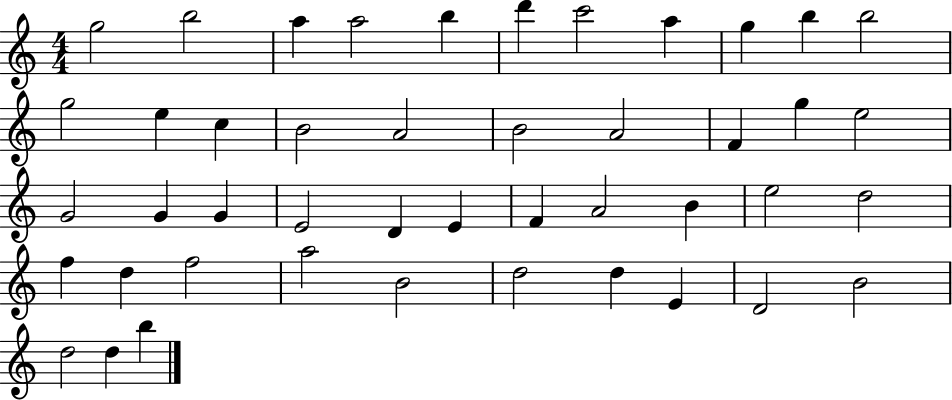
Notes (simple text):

G5/h B5/h A5/q A5/h B5/q D6/q C6/h A5/q G5/q B5/q B5/h G5/h E5/q C5/q B4/h A4/h B4/h A4/h F4/q G5/q E5/h G4/h G4/q G4/q E4/h D4/q E4/q F4/q A4/h B4/q E5/h D5/h F5/q D5/q F5/h A5/h B4/h D5/h D5/q E4/q D4/h B4/h D5/h D5/q B5/q